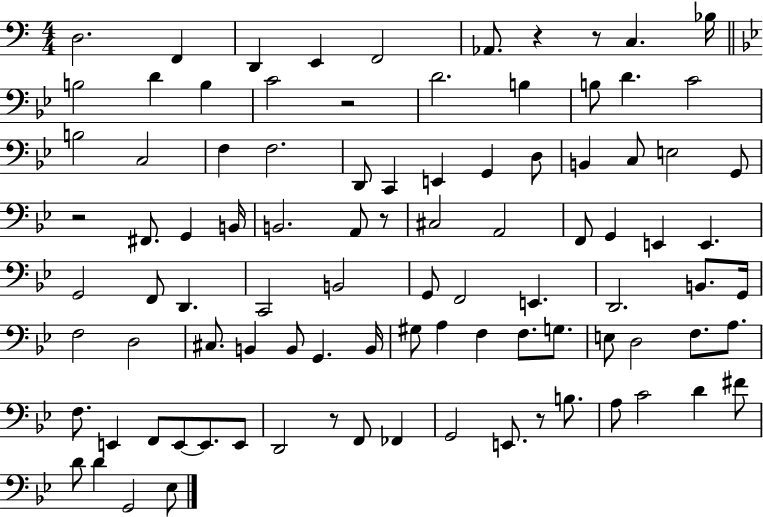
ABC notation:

X:1
T:
M:4/4
L:1/8
K:C clef=bass
D,6 F,,2 | D,,2 E,,2 F,,4 | _A,,3/2 z2 z C,3 _B,/2 ||
K:Gm clef=bass
=B,4 D2 =B,2 | C4 z4 | D6 =B,2 | =B, D3 C4 |
=B,4 C,4 | F,2 F,6 | D,, C,,2 =E,,2 G,,2 D, | =B,,2 C, =E,4 G,, |
z4 ^F,,3/2 G,,2 =B,,/2 | =B,,6 A,, z | ^C,4 A,,4 | F,, G,,2 =E,,2 =E,,3 |
G,,4 F,, D,,3 | C,,4 =B,,4 | G,, F,,4 =E,,3 | D,,6 =B,,3/2 G,,/2 |
F,4 D,4 | ^C,3/2 =B,,2 =B,, G,,3 =B,,/2 | ^G, A,2 F,2 F,3/2 =G,3/2 | =E, D,4 F,3/2 A,3/2 |
F,3/2 =E,,2 F,, =E,,- =E,,3/2 =E,, | D,,4 z F,, _F,,2 | G,,4 =E,,3/2 z =B,3/2 | A, C4 D2 ^F |
D D2 G,,4 E, |]